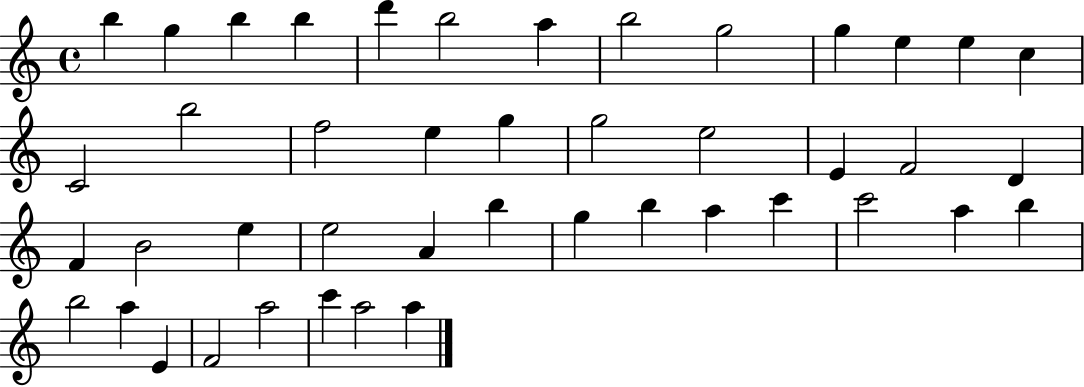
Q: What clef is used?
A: treble